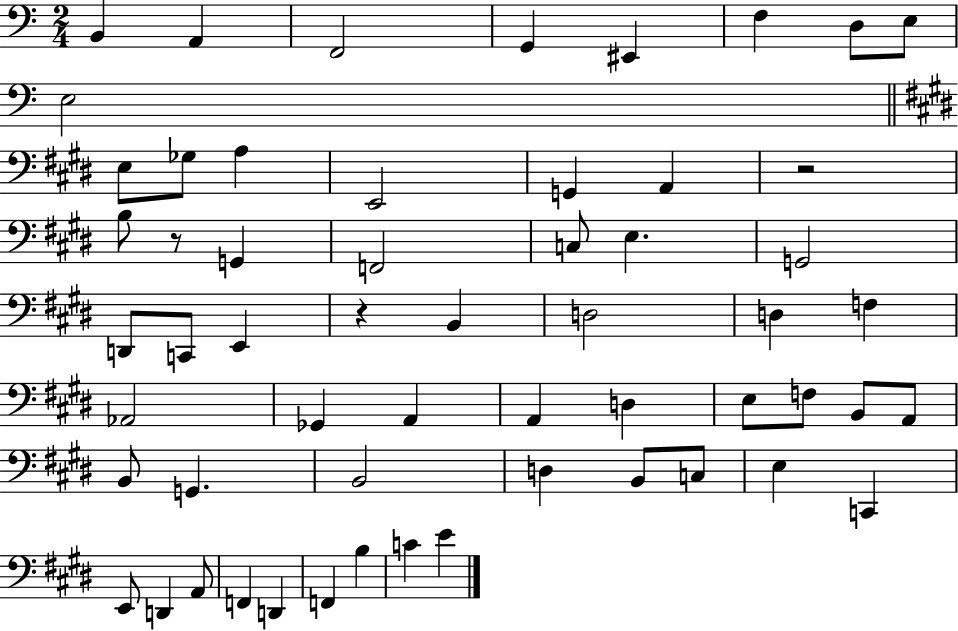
X:1
T:
M:2/4
L:1/8
K:C clef=bass
B,,2 A,,2 | F,,4 | G,,2 ^E,,2 | F,2 D, E, |
E,4 ||
K:E clef=bass
E, _G, A,2 | E,,4 | =G,,2 A,,2 | z4 |
B, z =G,,2 | =F,,4 | =C, E,3 | =G,,4 |
=D,, =C,, E,,2 | z2 B,,2 | =D,4 | =D,2 =F,2 |
_A,,4 | _G,,2 A,,2 | A,,2 =D,2 | E, =F, B,, A,, |
B,, =G,,3 | B,,4 | =D,2 B,, =C, | E,2 =C,,2 |
E,, =D,,2 A,, | =F,,2 =D,,2 | =F,,2 B,2 | =C2 E2 |]